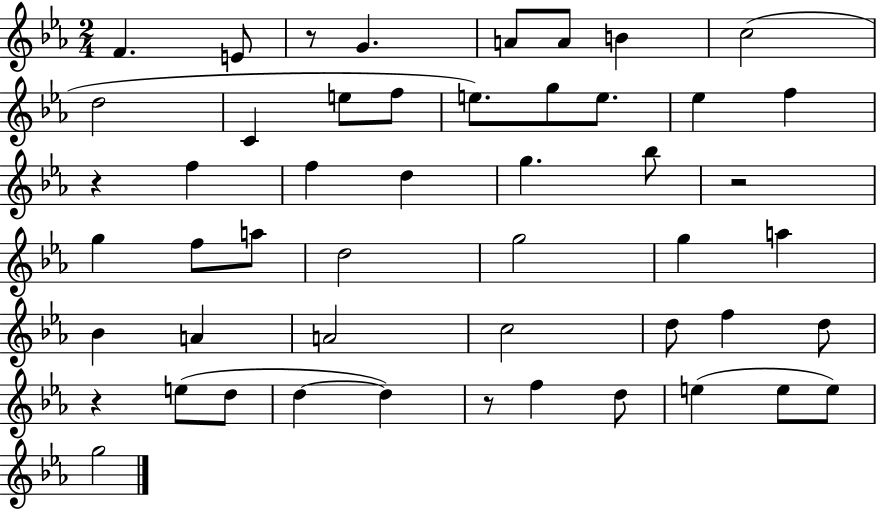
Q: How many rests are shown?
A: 5